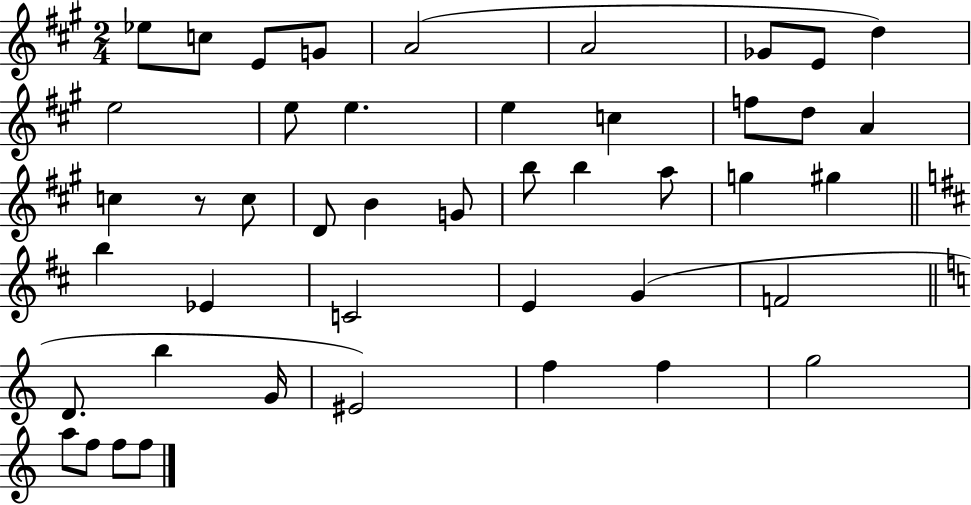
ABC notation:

X:1
T:
M:2/4
L:1/8
K:A
_e =c =E =G | (A4 | A4 | _G E d2) |
e4 | e e3 | e2 =c2 | =f d A2 |
=c2 z =c | D B2 =G | b b2 a | =g2 ^g2 ||
K:D
b2 _E2 | =C4 | E2 (G2 | =F4 ||
K:C
D3/2 b2 G/2 | ^E4) | f2 f2 | g4 |
a f f f |]